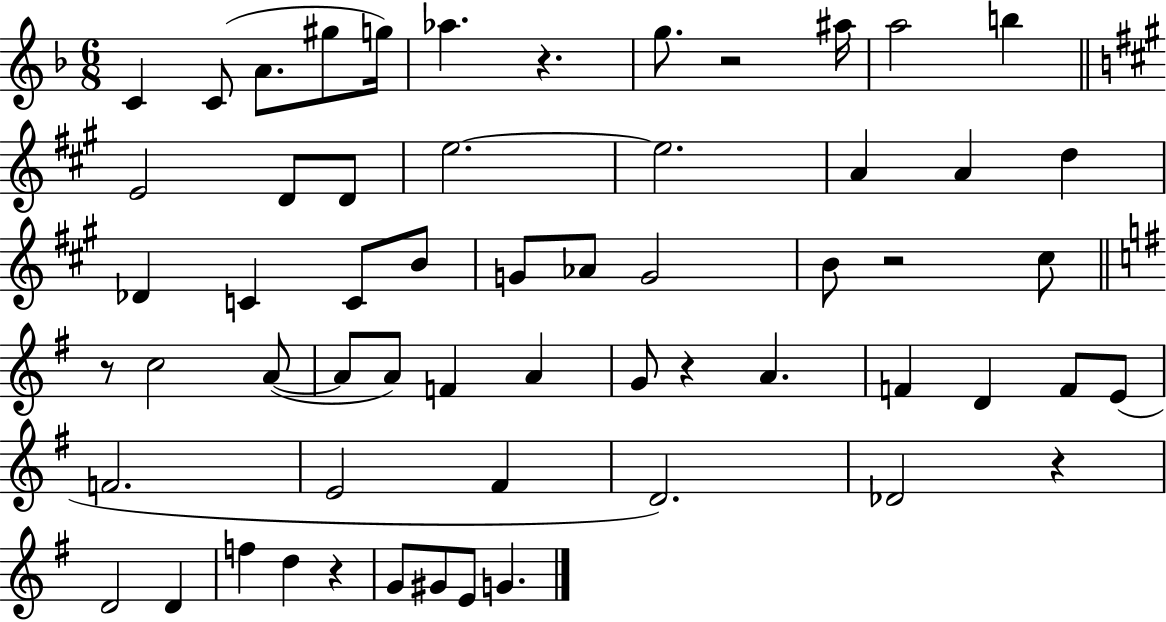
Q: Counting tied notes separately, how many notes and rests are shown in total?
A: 59